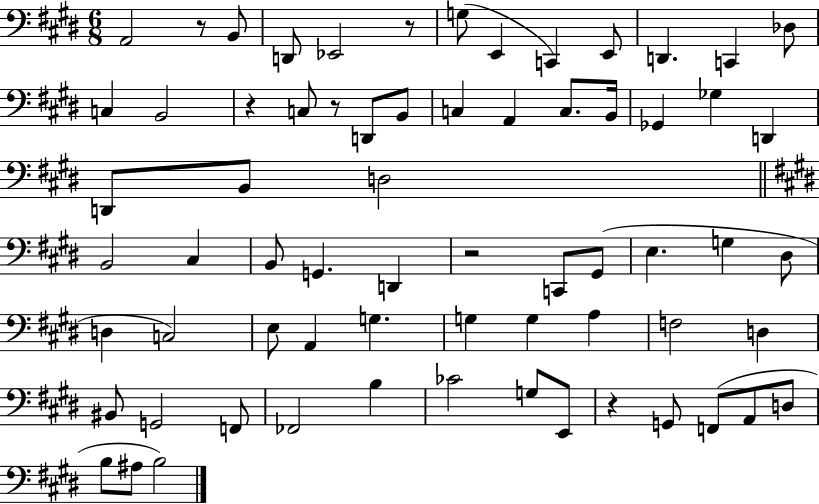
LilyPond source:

{
  \clef bass
  \numericTimeSignature
  \time 6/8
  \key e \major
  a,2 r8 b,8 | d,8 ees,2 r8 | g8( e,4 c,4) e,8 | d,4. c,4 des8 | \break c4 b,2 | r4 c8 r8 d,8 b,8 | c4 a,4 c8. b,16 | ges,4 ges4 d,4 | \break d,8 b,8 d2 | \bar "||" \break \key e \major b,2 cis4 | b,8 g,4. d,4 | r2 c,8 gis,8( | e4. g4 dis8 | \break d4 c2) | e8 a,4 g4. | g4 g4 a4 | f2 d4 | \break bis,8 g,2 f,8 | fes,2 b4 | ces'2 g8 e,8 | r4 g,8 f,8( a,8 d8 | \break b8 ais8 b2) | \bar "|."
}